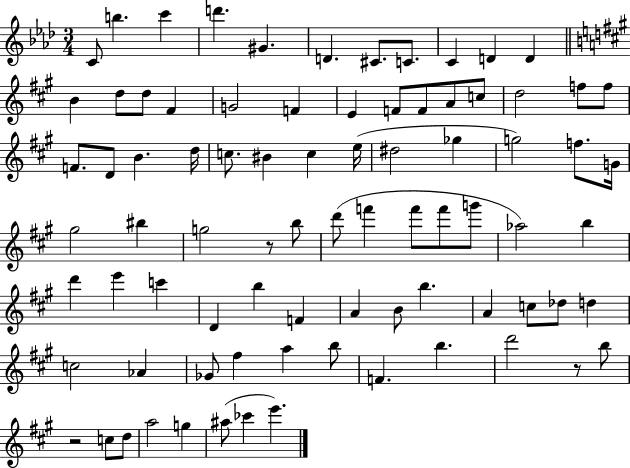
C4/e B5/q. C6/q D6/q. G#4/q. D4/q. C#4/e. C4/e. C4/q D4/q D4/q B4/q D5/e D5/e F#4/q G4/h F4/q E4/q F4/e F4/e A4/e C5/e D5/h F5/e F5/e F4/e. D4/e B4/q. D5/s C5/e. B#4/q C5/q E5/s D#5/h Gb5/q G5/h F5/e. G4/s G#5/h B#5/q G5/h R/e B5/e D6/e F6/q F6/e F6/e G6/e Ab5/h B5/q D6/q E6/q C6/q D4/q B5/q F4/q A4/q B4/e B5/q. A4/q C5/e Db5/e D5/q C5/h Ab4/q Gb4/e F#5/q A5/q B5/e F4/q. B5/q. D6/h R/e B5/e R/h C5/e D5/e A5/h G5/q A#5/e Cb6/q E6/q.